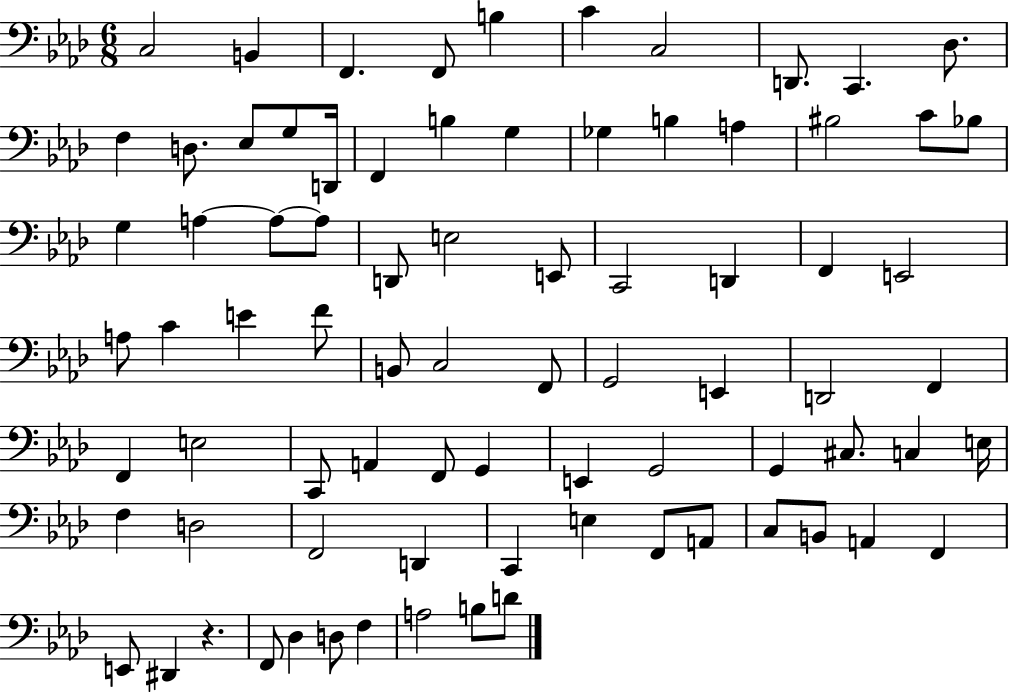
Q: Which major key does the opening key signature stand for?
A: Ab major